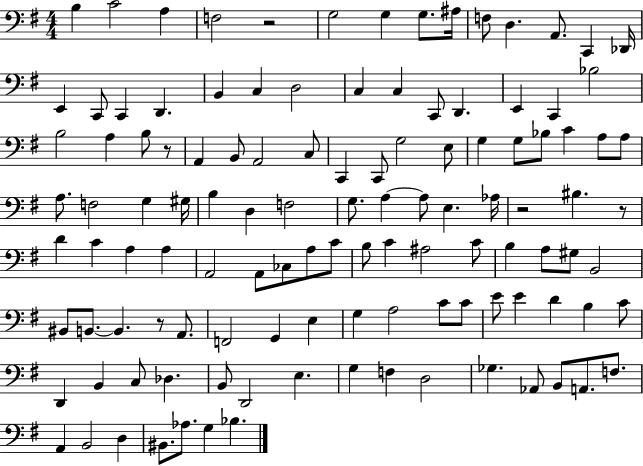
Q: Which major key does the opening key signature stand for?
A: G major